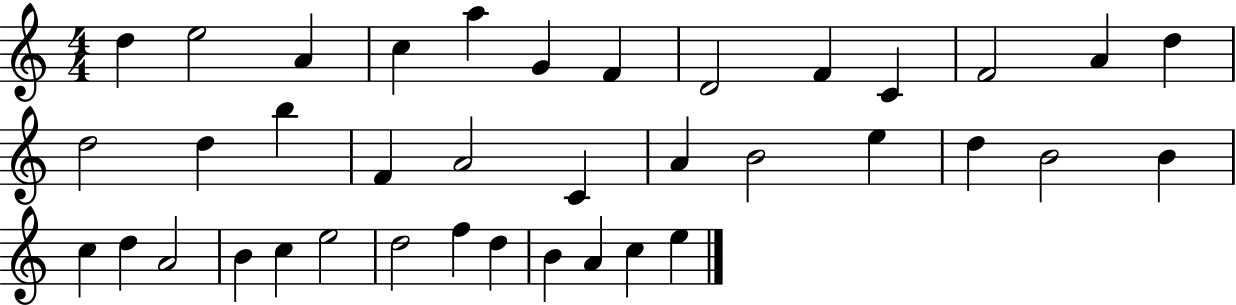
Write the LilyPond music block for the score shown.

{
  \clef treble
  \numericTimeSignature
  \time 4/4
  \key c \major
  d''4 e''2 a'4 | c''4 a''4 g'4 f'4 | d'2 f'4 c'4 | f'2 a'4 d''4 | \break d''2 d''4 b''4 | f'4 a'2 c'4 | a'4 b'2 e''4 | d''4 b'2 b'4 | \break c''4 d''4 a'2 | b'4 c''4 e''2 | d''2 f''4 d''4 | b'4 a'4 c''4 e''4 | \break \bar "|."
}